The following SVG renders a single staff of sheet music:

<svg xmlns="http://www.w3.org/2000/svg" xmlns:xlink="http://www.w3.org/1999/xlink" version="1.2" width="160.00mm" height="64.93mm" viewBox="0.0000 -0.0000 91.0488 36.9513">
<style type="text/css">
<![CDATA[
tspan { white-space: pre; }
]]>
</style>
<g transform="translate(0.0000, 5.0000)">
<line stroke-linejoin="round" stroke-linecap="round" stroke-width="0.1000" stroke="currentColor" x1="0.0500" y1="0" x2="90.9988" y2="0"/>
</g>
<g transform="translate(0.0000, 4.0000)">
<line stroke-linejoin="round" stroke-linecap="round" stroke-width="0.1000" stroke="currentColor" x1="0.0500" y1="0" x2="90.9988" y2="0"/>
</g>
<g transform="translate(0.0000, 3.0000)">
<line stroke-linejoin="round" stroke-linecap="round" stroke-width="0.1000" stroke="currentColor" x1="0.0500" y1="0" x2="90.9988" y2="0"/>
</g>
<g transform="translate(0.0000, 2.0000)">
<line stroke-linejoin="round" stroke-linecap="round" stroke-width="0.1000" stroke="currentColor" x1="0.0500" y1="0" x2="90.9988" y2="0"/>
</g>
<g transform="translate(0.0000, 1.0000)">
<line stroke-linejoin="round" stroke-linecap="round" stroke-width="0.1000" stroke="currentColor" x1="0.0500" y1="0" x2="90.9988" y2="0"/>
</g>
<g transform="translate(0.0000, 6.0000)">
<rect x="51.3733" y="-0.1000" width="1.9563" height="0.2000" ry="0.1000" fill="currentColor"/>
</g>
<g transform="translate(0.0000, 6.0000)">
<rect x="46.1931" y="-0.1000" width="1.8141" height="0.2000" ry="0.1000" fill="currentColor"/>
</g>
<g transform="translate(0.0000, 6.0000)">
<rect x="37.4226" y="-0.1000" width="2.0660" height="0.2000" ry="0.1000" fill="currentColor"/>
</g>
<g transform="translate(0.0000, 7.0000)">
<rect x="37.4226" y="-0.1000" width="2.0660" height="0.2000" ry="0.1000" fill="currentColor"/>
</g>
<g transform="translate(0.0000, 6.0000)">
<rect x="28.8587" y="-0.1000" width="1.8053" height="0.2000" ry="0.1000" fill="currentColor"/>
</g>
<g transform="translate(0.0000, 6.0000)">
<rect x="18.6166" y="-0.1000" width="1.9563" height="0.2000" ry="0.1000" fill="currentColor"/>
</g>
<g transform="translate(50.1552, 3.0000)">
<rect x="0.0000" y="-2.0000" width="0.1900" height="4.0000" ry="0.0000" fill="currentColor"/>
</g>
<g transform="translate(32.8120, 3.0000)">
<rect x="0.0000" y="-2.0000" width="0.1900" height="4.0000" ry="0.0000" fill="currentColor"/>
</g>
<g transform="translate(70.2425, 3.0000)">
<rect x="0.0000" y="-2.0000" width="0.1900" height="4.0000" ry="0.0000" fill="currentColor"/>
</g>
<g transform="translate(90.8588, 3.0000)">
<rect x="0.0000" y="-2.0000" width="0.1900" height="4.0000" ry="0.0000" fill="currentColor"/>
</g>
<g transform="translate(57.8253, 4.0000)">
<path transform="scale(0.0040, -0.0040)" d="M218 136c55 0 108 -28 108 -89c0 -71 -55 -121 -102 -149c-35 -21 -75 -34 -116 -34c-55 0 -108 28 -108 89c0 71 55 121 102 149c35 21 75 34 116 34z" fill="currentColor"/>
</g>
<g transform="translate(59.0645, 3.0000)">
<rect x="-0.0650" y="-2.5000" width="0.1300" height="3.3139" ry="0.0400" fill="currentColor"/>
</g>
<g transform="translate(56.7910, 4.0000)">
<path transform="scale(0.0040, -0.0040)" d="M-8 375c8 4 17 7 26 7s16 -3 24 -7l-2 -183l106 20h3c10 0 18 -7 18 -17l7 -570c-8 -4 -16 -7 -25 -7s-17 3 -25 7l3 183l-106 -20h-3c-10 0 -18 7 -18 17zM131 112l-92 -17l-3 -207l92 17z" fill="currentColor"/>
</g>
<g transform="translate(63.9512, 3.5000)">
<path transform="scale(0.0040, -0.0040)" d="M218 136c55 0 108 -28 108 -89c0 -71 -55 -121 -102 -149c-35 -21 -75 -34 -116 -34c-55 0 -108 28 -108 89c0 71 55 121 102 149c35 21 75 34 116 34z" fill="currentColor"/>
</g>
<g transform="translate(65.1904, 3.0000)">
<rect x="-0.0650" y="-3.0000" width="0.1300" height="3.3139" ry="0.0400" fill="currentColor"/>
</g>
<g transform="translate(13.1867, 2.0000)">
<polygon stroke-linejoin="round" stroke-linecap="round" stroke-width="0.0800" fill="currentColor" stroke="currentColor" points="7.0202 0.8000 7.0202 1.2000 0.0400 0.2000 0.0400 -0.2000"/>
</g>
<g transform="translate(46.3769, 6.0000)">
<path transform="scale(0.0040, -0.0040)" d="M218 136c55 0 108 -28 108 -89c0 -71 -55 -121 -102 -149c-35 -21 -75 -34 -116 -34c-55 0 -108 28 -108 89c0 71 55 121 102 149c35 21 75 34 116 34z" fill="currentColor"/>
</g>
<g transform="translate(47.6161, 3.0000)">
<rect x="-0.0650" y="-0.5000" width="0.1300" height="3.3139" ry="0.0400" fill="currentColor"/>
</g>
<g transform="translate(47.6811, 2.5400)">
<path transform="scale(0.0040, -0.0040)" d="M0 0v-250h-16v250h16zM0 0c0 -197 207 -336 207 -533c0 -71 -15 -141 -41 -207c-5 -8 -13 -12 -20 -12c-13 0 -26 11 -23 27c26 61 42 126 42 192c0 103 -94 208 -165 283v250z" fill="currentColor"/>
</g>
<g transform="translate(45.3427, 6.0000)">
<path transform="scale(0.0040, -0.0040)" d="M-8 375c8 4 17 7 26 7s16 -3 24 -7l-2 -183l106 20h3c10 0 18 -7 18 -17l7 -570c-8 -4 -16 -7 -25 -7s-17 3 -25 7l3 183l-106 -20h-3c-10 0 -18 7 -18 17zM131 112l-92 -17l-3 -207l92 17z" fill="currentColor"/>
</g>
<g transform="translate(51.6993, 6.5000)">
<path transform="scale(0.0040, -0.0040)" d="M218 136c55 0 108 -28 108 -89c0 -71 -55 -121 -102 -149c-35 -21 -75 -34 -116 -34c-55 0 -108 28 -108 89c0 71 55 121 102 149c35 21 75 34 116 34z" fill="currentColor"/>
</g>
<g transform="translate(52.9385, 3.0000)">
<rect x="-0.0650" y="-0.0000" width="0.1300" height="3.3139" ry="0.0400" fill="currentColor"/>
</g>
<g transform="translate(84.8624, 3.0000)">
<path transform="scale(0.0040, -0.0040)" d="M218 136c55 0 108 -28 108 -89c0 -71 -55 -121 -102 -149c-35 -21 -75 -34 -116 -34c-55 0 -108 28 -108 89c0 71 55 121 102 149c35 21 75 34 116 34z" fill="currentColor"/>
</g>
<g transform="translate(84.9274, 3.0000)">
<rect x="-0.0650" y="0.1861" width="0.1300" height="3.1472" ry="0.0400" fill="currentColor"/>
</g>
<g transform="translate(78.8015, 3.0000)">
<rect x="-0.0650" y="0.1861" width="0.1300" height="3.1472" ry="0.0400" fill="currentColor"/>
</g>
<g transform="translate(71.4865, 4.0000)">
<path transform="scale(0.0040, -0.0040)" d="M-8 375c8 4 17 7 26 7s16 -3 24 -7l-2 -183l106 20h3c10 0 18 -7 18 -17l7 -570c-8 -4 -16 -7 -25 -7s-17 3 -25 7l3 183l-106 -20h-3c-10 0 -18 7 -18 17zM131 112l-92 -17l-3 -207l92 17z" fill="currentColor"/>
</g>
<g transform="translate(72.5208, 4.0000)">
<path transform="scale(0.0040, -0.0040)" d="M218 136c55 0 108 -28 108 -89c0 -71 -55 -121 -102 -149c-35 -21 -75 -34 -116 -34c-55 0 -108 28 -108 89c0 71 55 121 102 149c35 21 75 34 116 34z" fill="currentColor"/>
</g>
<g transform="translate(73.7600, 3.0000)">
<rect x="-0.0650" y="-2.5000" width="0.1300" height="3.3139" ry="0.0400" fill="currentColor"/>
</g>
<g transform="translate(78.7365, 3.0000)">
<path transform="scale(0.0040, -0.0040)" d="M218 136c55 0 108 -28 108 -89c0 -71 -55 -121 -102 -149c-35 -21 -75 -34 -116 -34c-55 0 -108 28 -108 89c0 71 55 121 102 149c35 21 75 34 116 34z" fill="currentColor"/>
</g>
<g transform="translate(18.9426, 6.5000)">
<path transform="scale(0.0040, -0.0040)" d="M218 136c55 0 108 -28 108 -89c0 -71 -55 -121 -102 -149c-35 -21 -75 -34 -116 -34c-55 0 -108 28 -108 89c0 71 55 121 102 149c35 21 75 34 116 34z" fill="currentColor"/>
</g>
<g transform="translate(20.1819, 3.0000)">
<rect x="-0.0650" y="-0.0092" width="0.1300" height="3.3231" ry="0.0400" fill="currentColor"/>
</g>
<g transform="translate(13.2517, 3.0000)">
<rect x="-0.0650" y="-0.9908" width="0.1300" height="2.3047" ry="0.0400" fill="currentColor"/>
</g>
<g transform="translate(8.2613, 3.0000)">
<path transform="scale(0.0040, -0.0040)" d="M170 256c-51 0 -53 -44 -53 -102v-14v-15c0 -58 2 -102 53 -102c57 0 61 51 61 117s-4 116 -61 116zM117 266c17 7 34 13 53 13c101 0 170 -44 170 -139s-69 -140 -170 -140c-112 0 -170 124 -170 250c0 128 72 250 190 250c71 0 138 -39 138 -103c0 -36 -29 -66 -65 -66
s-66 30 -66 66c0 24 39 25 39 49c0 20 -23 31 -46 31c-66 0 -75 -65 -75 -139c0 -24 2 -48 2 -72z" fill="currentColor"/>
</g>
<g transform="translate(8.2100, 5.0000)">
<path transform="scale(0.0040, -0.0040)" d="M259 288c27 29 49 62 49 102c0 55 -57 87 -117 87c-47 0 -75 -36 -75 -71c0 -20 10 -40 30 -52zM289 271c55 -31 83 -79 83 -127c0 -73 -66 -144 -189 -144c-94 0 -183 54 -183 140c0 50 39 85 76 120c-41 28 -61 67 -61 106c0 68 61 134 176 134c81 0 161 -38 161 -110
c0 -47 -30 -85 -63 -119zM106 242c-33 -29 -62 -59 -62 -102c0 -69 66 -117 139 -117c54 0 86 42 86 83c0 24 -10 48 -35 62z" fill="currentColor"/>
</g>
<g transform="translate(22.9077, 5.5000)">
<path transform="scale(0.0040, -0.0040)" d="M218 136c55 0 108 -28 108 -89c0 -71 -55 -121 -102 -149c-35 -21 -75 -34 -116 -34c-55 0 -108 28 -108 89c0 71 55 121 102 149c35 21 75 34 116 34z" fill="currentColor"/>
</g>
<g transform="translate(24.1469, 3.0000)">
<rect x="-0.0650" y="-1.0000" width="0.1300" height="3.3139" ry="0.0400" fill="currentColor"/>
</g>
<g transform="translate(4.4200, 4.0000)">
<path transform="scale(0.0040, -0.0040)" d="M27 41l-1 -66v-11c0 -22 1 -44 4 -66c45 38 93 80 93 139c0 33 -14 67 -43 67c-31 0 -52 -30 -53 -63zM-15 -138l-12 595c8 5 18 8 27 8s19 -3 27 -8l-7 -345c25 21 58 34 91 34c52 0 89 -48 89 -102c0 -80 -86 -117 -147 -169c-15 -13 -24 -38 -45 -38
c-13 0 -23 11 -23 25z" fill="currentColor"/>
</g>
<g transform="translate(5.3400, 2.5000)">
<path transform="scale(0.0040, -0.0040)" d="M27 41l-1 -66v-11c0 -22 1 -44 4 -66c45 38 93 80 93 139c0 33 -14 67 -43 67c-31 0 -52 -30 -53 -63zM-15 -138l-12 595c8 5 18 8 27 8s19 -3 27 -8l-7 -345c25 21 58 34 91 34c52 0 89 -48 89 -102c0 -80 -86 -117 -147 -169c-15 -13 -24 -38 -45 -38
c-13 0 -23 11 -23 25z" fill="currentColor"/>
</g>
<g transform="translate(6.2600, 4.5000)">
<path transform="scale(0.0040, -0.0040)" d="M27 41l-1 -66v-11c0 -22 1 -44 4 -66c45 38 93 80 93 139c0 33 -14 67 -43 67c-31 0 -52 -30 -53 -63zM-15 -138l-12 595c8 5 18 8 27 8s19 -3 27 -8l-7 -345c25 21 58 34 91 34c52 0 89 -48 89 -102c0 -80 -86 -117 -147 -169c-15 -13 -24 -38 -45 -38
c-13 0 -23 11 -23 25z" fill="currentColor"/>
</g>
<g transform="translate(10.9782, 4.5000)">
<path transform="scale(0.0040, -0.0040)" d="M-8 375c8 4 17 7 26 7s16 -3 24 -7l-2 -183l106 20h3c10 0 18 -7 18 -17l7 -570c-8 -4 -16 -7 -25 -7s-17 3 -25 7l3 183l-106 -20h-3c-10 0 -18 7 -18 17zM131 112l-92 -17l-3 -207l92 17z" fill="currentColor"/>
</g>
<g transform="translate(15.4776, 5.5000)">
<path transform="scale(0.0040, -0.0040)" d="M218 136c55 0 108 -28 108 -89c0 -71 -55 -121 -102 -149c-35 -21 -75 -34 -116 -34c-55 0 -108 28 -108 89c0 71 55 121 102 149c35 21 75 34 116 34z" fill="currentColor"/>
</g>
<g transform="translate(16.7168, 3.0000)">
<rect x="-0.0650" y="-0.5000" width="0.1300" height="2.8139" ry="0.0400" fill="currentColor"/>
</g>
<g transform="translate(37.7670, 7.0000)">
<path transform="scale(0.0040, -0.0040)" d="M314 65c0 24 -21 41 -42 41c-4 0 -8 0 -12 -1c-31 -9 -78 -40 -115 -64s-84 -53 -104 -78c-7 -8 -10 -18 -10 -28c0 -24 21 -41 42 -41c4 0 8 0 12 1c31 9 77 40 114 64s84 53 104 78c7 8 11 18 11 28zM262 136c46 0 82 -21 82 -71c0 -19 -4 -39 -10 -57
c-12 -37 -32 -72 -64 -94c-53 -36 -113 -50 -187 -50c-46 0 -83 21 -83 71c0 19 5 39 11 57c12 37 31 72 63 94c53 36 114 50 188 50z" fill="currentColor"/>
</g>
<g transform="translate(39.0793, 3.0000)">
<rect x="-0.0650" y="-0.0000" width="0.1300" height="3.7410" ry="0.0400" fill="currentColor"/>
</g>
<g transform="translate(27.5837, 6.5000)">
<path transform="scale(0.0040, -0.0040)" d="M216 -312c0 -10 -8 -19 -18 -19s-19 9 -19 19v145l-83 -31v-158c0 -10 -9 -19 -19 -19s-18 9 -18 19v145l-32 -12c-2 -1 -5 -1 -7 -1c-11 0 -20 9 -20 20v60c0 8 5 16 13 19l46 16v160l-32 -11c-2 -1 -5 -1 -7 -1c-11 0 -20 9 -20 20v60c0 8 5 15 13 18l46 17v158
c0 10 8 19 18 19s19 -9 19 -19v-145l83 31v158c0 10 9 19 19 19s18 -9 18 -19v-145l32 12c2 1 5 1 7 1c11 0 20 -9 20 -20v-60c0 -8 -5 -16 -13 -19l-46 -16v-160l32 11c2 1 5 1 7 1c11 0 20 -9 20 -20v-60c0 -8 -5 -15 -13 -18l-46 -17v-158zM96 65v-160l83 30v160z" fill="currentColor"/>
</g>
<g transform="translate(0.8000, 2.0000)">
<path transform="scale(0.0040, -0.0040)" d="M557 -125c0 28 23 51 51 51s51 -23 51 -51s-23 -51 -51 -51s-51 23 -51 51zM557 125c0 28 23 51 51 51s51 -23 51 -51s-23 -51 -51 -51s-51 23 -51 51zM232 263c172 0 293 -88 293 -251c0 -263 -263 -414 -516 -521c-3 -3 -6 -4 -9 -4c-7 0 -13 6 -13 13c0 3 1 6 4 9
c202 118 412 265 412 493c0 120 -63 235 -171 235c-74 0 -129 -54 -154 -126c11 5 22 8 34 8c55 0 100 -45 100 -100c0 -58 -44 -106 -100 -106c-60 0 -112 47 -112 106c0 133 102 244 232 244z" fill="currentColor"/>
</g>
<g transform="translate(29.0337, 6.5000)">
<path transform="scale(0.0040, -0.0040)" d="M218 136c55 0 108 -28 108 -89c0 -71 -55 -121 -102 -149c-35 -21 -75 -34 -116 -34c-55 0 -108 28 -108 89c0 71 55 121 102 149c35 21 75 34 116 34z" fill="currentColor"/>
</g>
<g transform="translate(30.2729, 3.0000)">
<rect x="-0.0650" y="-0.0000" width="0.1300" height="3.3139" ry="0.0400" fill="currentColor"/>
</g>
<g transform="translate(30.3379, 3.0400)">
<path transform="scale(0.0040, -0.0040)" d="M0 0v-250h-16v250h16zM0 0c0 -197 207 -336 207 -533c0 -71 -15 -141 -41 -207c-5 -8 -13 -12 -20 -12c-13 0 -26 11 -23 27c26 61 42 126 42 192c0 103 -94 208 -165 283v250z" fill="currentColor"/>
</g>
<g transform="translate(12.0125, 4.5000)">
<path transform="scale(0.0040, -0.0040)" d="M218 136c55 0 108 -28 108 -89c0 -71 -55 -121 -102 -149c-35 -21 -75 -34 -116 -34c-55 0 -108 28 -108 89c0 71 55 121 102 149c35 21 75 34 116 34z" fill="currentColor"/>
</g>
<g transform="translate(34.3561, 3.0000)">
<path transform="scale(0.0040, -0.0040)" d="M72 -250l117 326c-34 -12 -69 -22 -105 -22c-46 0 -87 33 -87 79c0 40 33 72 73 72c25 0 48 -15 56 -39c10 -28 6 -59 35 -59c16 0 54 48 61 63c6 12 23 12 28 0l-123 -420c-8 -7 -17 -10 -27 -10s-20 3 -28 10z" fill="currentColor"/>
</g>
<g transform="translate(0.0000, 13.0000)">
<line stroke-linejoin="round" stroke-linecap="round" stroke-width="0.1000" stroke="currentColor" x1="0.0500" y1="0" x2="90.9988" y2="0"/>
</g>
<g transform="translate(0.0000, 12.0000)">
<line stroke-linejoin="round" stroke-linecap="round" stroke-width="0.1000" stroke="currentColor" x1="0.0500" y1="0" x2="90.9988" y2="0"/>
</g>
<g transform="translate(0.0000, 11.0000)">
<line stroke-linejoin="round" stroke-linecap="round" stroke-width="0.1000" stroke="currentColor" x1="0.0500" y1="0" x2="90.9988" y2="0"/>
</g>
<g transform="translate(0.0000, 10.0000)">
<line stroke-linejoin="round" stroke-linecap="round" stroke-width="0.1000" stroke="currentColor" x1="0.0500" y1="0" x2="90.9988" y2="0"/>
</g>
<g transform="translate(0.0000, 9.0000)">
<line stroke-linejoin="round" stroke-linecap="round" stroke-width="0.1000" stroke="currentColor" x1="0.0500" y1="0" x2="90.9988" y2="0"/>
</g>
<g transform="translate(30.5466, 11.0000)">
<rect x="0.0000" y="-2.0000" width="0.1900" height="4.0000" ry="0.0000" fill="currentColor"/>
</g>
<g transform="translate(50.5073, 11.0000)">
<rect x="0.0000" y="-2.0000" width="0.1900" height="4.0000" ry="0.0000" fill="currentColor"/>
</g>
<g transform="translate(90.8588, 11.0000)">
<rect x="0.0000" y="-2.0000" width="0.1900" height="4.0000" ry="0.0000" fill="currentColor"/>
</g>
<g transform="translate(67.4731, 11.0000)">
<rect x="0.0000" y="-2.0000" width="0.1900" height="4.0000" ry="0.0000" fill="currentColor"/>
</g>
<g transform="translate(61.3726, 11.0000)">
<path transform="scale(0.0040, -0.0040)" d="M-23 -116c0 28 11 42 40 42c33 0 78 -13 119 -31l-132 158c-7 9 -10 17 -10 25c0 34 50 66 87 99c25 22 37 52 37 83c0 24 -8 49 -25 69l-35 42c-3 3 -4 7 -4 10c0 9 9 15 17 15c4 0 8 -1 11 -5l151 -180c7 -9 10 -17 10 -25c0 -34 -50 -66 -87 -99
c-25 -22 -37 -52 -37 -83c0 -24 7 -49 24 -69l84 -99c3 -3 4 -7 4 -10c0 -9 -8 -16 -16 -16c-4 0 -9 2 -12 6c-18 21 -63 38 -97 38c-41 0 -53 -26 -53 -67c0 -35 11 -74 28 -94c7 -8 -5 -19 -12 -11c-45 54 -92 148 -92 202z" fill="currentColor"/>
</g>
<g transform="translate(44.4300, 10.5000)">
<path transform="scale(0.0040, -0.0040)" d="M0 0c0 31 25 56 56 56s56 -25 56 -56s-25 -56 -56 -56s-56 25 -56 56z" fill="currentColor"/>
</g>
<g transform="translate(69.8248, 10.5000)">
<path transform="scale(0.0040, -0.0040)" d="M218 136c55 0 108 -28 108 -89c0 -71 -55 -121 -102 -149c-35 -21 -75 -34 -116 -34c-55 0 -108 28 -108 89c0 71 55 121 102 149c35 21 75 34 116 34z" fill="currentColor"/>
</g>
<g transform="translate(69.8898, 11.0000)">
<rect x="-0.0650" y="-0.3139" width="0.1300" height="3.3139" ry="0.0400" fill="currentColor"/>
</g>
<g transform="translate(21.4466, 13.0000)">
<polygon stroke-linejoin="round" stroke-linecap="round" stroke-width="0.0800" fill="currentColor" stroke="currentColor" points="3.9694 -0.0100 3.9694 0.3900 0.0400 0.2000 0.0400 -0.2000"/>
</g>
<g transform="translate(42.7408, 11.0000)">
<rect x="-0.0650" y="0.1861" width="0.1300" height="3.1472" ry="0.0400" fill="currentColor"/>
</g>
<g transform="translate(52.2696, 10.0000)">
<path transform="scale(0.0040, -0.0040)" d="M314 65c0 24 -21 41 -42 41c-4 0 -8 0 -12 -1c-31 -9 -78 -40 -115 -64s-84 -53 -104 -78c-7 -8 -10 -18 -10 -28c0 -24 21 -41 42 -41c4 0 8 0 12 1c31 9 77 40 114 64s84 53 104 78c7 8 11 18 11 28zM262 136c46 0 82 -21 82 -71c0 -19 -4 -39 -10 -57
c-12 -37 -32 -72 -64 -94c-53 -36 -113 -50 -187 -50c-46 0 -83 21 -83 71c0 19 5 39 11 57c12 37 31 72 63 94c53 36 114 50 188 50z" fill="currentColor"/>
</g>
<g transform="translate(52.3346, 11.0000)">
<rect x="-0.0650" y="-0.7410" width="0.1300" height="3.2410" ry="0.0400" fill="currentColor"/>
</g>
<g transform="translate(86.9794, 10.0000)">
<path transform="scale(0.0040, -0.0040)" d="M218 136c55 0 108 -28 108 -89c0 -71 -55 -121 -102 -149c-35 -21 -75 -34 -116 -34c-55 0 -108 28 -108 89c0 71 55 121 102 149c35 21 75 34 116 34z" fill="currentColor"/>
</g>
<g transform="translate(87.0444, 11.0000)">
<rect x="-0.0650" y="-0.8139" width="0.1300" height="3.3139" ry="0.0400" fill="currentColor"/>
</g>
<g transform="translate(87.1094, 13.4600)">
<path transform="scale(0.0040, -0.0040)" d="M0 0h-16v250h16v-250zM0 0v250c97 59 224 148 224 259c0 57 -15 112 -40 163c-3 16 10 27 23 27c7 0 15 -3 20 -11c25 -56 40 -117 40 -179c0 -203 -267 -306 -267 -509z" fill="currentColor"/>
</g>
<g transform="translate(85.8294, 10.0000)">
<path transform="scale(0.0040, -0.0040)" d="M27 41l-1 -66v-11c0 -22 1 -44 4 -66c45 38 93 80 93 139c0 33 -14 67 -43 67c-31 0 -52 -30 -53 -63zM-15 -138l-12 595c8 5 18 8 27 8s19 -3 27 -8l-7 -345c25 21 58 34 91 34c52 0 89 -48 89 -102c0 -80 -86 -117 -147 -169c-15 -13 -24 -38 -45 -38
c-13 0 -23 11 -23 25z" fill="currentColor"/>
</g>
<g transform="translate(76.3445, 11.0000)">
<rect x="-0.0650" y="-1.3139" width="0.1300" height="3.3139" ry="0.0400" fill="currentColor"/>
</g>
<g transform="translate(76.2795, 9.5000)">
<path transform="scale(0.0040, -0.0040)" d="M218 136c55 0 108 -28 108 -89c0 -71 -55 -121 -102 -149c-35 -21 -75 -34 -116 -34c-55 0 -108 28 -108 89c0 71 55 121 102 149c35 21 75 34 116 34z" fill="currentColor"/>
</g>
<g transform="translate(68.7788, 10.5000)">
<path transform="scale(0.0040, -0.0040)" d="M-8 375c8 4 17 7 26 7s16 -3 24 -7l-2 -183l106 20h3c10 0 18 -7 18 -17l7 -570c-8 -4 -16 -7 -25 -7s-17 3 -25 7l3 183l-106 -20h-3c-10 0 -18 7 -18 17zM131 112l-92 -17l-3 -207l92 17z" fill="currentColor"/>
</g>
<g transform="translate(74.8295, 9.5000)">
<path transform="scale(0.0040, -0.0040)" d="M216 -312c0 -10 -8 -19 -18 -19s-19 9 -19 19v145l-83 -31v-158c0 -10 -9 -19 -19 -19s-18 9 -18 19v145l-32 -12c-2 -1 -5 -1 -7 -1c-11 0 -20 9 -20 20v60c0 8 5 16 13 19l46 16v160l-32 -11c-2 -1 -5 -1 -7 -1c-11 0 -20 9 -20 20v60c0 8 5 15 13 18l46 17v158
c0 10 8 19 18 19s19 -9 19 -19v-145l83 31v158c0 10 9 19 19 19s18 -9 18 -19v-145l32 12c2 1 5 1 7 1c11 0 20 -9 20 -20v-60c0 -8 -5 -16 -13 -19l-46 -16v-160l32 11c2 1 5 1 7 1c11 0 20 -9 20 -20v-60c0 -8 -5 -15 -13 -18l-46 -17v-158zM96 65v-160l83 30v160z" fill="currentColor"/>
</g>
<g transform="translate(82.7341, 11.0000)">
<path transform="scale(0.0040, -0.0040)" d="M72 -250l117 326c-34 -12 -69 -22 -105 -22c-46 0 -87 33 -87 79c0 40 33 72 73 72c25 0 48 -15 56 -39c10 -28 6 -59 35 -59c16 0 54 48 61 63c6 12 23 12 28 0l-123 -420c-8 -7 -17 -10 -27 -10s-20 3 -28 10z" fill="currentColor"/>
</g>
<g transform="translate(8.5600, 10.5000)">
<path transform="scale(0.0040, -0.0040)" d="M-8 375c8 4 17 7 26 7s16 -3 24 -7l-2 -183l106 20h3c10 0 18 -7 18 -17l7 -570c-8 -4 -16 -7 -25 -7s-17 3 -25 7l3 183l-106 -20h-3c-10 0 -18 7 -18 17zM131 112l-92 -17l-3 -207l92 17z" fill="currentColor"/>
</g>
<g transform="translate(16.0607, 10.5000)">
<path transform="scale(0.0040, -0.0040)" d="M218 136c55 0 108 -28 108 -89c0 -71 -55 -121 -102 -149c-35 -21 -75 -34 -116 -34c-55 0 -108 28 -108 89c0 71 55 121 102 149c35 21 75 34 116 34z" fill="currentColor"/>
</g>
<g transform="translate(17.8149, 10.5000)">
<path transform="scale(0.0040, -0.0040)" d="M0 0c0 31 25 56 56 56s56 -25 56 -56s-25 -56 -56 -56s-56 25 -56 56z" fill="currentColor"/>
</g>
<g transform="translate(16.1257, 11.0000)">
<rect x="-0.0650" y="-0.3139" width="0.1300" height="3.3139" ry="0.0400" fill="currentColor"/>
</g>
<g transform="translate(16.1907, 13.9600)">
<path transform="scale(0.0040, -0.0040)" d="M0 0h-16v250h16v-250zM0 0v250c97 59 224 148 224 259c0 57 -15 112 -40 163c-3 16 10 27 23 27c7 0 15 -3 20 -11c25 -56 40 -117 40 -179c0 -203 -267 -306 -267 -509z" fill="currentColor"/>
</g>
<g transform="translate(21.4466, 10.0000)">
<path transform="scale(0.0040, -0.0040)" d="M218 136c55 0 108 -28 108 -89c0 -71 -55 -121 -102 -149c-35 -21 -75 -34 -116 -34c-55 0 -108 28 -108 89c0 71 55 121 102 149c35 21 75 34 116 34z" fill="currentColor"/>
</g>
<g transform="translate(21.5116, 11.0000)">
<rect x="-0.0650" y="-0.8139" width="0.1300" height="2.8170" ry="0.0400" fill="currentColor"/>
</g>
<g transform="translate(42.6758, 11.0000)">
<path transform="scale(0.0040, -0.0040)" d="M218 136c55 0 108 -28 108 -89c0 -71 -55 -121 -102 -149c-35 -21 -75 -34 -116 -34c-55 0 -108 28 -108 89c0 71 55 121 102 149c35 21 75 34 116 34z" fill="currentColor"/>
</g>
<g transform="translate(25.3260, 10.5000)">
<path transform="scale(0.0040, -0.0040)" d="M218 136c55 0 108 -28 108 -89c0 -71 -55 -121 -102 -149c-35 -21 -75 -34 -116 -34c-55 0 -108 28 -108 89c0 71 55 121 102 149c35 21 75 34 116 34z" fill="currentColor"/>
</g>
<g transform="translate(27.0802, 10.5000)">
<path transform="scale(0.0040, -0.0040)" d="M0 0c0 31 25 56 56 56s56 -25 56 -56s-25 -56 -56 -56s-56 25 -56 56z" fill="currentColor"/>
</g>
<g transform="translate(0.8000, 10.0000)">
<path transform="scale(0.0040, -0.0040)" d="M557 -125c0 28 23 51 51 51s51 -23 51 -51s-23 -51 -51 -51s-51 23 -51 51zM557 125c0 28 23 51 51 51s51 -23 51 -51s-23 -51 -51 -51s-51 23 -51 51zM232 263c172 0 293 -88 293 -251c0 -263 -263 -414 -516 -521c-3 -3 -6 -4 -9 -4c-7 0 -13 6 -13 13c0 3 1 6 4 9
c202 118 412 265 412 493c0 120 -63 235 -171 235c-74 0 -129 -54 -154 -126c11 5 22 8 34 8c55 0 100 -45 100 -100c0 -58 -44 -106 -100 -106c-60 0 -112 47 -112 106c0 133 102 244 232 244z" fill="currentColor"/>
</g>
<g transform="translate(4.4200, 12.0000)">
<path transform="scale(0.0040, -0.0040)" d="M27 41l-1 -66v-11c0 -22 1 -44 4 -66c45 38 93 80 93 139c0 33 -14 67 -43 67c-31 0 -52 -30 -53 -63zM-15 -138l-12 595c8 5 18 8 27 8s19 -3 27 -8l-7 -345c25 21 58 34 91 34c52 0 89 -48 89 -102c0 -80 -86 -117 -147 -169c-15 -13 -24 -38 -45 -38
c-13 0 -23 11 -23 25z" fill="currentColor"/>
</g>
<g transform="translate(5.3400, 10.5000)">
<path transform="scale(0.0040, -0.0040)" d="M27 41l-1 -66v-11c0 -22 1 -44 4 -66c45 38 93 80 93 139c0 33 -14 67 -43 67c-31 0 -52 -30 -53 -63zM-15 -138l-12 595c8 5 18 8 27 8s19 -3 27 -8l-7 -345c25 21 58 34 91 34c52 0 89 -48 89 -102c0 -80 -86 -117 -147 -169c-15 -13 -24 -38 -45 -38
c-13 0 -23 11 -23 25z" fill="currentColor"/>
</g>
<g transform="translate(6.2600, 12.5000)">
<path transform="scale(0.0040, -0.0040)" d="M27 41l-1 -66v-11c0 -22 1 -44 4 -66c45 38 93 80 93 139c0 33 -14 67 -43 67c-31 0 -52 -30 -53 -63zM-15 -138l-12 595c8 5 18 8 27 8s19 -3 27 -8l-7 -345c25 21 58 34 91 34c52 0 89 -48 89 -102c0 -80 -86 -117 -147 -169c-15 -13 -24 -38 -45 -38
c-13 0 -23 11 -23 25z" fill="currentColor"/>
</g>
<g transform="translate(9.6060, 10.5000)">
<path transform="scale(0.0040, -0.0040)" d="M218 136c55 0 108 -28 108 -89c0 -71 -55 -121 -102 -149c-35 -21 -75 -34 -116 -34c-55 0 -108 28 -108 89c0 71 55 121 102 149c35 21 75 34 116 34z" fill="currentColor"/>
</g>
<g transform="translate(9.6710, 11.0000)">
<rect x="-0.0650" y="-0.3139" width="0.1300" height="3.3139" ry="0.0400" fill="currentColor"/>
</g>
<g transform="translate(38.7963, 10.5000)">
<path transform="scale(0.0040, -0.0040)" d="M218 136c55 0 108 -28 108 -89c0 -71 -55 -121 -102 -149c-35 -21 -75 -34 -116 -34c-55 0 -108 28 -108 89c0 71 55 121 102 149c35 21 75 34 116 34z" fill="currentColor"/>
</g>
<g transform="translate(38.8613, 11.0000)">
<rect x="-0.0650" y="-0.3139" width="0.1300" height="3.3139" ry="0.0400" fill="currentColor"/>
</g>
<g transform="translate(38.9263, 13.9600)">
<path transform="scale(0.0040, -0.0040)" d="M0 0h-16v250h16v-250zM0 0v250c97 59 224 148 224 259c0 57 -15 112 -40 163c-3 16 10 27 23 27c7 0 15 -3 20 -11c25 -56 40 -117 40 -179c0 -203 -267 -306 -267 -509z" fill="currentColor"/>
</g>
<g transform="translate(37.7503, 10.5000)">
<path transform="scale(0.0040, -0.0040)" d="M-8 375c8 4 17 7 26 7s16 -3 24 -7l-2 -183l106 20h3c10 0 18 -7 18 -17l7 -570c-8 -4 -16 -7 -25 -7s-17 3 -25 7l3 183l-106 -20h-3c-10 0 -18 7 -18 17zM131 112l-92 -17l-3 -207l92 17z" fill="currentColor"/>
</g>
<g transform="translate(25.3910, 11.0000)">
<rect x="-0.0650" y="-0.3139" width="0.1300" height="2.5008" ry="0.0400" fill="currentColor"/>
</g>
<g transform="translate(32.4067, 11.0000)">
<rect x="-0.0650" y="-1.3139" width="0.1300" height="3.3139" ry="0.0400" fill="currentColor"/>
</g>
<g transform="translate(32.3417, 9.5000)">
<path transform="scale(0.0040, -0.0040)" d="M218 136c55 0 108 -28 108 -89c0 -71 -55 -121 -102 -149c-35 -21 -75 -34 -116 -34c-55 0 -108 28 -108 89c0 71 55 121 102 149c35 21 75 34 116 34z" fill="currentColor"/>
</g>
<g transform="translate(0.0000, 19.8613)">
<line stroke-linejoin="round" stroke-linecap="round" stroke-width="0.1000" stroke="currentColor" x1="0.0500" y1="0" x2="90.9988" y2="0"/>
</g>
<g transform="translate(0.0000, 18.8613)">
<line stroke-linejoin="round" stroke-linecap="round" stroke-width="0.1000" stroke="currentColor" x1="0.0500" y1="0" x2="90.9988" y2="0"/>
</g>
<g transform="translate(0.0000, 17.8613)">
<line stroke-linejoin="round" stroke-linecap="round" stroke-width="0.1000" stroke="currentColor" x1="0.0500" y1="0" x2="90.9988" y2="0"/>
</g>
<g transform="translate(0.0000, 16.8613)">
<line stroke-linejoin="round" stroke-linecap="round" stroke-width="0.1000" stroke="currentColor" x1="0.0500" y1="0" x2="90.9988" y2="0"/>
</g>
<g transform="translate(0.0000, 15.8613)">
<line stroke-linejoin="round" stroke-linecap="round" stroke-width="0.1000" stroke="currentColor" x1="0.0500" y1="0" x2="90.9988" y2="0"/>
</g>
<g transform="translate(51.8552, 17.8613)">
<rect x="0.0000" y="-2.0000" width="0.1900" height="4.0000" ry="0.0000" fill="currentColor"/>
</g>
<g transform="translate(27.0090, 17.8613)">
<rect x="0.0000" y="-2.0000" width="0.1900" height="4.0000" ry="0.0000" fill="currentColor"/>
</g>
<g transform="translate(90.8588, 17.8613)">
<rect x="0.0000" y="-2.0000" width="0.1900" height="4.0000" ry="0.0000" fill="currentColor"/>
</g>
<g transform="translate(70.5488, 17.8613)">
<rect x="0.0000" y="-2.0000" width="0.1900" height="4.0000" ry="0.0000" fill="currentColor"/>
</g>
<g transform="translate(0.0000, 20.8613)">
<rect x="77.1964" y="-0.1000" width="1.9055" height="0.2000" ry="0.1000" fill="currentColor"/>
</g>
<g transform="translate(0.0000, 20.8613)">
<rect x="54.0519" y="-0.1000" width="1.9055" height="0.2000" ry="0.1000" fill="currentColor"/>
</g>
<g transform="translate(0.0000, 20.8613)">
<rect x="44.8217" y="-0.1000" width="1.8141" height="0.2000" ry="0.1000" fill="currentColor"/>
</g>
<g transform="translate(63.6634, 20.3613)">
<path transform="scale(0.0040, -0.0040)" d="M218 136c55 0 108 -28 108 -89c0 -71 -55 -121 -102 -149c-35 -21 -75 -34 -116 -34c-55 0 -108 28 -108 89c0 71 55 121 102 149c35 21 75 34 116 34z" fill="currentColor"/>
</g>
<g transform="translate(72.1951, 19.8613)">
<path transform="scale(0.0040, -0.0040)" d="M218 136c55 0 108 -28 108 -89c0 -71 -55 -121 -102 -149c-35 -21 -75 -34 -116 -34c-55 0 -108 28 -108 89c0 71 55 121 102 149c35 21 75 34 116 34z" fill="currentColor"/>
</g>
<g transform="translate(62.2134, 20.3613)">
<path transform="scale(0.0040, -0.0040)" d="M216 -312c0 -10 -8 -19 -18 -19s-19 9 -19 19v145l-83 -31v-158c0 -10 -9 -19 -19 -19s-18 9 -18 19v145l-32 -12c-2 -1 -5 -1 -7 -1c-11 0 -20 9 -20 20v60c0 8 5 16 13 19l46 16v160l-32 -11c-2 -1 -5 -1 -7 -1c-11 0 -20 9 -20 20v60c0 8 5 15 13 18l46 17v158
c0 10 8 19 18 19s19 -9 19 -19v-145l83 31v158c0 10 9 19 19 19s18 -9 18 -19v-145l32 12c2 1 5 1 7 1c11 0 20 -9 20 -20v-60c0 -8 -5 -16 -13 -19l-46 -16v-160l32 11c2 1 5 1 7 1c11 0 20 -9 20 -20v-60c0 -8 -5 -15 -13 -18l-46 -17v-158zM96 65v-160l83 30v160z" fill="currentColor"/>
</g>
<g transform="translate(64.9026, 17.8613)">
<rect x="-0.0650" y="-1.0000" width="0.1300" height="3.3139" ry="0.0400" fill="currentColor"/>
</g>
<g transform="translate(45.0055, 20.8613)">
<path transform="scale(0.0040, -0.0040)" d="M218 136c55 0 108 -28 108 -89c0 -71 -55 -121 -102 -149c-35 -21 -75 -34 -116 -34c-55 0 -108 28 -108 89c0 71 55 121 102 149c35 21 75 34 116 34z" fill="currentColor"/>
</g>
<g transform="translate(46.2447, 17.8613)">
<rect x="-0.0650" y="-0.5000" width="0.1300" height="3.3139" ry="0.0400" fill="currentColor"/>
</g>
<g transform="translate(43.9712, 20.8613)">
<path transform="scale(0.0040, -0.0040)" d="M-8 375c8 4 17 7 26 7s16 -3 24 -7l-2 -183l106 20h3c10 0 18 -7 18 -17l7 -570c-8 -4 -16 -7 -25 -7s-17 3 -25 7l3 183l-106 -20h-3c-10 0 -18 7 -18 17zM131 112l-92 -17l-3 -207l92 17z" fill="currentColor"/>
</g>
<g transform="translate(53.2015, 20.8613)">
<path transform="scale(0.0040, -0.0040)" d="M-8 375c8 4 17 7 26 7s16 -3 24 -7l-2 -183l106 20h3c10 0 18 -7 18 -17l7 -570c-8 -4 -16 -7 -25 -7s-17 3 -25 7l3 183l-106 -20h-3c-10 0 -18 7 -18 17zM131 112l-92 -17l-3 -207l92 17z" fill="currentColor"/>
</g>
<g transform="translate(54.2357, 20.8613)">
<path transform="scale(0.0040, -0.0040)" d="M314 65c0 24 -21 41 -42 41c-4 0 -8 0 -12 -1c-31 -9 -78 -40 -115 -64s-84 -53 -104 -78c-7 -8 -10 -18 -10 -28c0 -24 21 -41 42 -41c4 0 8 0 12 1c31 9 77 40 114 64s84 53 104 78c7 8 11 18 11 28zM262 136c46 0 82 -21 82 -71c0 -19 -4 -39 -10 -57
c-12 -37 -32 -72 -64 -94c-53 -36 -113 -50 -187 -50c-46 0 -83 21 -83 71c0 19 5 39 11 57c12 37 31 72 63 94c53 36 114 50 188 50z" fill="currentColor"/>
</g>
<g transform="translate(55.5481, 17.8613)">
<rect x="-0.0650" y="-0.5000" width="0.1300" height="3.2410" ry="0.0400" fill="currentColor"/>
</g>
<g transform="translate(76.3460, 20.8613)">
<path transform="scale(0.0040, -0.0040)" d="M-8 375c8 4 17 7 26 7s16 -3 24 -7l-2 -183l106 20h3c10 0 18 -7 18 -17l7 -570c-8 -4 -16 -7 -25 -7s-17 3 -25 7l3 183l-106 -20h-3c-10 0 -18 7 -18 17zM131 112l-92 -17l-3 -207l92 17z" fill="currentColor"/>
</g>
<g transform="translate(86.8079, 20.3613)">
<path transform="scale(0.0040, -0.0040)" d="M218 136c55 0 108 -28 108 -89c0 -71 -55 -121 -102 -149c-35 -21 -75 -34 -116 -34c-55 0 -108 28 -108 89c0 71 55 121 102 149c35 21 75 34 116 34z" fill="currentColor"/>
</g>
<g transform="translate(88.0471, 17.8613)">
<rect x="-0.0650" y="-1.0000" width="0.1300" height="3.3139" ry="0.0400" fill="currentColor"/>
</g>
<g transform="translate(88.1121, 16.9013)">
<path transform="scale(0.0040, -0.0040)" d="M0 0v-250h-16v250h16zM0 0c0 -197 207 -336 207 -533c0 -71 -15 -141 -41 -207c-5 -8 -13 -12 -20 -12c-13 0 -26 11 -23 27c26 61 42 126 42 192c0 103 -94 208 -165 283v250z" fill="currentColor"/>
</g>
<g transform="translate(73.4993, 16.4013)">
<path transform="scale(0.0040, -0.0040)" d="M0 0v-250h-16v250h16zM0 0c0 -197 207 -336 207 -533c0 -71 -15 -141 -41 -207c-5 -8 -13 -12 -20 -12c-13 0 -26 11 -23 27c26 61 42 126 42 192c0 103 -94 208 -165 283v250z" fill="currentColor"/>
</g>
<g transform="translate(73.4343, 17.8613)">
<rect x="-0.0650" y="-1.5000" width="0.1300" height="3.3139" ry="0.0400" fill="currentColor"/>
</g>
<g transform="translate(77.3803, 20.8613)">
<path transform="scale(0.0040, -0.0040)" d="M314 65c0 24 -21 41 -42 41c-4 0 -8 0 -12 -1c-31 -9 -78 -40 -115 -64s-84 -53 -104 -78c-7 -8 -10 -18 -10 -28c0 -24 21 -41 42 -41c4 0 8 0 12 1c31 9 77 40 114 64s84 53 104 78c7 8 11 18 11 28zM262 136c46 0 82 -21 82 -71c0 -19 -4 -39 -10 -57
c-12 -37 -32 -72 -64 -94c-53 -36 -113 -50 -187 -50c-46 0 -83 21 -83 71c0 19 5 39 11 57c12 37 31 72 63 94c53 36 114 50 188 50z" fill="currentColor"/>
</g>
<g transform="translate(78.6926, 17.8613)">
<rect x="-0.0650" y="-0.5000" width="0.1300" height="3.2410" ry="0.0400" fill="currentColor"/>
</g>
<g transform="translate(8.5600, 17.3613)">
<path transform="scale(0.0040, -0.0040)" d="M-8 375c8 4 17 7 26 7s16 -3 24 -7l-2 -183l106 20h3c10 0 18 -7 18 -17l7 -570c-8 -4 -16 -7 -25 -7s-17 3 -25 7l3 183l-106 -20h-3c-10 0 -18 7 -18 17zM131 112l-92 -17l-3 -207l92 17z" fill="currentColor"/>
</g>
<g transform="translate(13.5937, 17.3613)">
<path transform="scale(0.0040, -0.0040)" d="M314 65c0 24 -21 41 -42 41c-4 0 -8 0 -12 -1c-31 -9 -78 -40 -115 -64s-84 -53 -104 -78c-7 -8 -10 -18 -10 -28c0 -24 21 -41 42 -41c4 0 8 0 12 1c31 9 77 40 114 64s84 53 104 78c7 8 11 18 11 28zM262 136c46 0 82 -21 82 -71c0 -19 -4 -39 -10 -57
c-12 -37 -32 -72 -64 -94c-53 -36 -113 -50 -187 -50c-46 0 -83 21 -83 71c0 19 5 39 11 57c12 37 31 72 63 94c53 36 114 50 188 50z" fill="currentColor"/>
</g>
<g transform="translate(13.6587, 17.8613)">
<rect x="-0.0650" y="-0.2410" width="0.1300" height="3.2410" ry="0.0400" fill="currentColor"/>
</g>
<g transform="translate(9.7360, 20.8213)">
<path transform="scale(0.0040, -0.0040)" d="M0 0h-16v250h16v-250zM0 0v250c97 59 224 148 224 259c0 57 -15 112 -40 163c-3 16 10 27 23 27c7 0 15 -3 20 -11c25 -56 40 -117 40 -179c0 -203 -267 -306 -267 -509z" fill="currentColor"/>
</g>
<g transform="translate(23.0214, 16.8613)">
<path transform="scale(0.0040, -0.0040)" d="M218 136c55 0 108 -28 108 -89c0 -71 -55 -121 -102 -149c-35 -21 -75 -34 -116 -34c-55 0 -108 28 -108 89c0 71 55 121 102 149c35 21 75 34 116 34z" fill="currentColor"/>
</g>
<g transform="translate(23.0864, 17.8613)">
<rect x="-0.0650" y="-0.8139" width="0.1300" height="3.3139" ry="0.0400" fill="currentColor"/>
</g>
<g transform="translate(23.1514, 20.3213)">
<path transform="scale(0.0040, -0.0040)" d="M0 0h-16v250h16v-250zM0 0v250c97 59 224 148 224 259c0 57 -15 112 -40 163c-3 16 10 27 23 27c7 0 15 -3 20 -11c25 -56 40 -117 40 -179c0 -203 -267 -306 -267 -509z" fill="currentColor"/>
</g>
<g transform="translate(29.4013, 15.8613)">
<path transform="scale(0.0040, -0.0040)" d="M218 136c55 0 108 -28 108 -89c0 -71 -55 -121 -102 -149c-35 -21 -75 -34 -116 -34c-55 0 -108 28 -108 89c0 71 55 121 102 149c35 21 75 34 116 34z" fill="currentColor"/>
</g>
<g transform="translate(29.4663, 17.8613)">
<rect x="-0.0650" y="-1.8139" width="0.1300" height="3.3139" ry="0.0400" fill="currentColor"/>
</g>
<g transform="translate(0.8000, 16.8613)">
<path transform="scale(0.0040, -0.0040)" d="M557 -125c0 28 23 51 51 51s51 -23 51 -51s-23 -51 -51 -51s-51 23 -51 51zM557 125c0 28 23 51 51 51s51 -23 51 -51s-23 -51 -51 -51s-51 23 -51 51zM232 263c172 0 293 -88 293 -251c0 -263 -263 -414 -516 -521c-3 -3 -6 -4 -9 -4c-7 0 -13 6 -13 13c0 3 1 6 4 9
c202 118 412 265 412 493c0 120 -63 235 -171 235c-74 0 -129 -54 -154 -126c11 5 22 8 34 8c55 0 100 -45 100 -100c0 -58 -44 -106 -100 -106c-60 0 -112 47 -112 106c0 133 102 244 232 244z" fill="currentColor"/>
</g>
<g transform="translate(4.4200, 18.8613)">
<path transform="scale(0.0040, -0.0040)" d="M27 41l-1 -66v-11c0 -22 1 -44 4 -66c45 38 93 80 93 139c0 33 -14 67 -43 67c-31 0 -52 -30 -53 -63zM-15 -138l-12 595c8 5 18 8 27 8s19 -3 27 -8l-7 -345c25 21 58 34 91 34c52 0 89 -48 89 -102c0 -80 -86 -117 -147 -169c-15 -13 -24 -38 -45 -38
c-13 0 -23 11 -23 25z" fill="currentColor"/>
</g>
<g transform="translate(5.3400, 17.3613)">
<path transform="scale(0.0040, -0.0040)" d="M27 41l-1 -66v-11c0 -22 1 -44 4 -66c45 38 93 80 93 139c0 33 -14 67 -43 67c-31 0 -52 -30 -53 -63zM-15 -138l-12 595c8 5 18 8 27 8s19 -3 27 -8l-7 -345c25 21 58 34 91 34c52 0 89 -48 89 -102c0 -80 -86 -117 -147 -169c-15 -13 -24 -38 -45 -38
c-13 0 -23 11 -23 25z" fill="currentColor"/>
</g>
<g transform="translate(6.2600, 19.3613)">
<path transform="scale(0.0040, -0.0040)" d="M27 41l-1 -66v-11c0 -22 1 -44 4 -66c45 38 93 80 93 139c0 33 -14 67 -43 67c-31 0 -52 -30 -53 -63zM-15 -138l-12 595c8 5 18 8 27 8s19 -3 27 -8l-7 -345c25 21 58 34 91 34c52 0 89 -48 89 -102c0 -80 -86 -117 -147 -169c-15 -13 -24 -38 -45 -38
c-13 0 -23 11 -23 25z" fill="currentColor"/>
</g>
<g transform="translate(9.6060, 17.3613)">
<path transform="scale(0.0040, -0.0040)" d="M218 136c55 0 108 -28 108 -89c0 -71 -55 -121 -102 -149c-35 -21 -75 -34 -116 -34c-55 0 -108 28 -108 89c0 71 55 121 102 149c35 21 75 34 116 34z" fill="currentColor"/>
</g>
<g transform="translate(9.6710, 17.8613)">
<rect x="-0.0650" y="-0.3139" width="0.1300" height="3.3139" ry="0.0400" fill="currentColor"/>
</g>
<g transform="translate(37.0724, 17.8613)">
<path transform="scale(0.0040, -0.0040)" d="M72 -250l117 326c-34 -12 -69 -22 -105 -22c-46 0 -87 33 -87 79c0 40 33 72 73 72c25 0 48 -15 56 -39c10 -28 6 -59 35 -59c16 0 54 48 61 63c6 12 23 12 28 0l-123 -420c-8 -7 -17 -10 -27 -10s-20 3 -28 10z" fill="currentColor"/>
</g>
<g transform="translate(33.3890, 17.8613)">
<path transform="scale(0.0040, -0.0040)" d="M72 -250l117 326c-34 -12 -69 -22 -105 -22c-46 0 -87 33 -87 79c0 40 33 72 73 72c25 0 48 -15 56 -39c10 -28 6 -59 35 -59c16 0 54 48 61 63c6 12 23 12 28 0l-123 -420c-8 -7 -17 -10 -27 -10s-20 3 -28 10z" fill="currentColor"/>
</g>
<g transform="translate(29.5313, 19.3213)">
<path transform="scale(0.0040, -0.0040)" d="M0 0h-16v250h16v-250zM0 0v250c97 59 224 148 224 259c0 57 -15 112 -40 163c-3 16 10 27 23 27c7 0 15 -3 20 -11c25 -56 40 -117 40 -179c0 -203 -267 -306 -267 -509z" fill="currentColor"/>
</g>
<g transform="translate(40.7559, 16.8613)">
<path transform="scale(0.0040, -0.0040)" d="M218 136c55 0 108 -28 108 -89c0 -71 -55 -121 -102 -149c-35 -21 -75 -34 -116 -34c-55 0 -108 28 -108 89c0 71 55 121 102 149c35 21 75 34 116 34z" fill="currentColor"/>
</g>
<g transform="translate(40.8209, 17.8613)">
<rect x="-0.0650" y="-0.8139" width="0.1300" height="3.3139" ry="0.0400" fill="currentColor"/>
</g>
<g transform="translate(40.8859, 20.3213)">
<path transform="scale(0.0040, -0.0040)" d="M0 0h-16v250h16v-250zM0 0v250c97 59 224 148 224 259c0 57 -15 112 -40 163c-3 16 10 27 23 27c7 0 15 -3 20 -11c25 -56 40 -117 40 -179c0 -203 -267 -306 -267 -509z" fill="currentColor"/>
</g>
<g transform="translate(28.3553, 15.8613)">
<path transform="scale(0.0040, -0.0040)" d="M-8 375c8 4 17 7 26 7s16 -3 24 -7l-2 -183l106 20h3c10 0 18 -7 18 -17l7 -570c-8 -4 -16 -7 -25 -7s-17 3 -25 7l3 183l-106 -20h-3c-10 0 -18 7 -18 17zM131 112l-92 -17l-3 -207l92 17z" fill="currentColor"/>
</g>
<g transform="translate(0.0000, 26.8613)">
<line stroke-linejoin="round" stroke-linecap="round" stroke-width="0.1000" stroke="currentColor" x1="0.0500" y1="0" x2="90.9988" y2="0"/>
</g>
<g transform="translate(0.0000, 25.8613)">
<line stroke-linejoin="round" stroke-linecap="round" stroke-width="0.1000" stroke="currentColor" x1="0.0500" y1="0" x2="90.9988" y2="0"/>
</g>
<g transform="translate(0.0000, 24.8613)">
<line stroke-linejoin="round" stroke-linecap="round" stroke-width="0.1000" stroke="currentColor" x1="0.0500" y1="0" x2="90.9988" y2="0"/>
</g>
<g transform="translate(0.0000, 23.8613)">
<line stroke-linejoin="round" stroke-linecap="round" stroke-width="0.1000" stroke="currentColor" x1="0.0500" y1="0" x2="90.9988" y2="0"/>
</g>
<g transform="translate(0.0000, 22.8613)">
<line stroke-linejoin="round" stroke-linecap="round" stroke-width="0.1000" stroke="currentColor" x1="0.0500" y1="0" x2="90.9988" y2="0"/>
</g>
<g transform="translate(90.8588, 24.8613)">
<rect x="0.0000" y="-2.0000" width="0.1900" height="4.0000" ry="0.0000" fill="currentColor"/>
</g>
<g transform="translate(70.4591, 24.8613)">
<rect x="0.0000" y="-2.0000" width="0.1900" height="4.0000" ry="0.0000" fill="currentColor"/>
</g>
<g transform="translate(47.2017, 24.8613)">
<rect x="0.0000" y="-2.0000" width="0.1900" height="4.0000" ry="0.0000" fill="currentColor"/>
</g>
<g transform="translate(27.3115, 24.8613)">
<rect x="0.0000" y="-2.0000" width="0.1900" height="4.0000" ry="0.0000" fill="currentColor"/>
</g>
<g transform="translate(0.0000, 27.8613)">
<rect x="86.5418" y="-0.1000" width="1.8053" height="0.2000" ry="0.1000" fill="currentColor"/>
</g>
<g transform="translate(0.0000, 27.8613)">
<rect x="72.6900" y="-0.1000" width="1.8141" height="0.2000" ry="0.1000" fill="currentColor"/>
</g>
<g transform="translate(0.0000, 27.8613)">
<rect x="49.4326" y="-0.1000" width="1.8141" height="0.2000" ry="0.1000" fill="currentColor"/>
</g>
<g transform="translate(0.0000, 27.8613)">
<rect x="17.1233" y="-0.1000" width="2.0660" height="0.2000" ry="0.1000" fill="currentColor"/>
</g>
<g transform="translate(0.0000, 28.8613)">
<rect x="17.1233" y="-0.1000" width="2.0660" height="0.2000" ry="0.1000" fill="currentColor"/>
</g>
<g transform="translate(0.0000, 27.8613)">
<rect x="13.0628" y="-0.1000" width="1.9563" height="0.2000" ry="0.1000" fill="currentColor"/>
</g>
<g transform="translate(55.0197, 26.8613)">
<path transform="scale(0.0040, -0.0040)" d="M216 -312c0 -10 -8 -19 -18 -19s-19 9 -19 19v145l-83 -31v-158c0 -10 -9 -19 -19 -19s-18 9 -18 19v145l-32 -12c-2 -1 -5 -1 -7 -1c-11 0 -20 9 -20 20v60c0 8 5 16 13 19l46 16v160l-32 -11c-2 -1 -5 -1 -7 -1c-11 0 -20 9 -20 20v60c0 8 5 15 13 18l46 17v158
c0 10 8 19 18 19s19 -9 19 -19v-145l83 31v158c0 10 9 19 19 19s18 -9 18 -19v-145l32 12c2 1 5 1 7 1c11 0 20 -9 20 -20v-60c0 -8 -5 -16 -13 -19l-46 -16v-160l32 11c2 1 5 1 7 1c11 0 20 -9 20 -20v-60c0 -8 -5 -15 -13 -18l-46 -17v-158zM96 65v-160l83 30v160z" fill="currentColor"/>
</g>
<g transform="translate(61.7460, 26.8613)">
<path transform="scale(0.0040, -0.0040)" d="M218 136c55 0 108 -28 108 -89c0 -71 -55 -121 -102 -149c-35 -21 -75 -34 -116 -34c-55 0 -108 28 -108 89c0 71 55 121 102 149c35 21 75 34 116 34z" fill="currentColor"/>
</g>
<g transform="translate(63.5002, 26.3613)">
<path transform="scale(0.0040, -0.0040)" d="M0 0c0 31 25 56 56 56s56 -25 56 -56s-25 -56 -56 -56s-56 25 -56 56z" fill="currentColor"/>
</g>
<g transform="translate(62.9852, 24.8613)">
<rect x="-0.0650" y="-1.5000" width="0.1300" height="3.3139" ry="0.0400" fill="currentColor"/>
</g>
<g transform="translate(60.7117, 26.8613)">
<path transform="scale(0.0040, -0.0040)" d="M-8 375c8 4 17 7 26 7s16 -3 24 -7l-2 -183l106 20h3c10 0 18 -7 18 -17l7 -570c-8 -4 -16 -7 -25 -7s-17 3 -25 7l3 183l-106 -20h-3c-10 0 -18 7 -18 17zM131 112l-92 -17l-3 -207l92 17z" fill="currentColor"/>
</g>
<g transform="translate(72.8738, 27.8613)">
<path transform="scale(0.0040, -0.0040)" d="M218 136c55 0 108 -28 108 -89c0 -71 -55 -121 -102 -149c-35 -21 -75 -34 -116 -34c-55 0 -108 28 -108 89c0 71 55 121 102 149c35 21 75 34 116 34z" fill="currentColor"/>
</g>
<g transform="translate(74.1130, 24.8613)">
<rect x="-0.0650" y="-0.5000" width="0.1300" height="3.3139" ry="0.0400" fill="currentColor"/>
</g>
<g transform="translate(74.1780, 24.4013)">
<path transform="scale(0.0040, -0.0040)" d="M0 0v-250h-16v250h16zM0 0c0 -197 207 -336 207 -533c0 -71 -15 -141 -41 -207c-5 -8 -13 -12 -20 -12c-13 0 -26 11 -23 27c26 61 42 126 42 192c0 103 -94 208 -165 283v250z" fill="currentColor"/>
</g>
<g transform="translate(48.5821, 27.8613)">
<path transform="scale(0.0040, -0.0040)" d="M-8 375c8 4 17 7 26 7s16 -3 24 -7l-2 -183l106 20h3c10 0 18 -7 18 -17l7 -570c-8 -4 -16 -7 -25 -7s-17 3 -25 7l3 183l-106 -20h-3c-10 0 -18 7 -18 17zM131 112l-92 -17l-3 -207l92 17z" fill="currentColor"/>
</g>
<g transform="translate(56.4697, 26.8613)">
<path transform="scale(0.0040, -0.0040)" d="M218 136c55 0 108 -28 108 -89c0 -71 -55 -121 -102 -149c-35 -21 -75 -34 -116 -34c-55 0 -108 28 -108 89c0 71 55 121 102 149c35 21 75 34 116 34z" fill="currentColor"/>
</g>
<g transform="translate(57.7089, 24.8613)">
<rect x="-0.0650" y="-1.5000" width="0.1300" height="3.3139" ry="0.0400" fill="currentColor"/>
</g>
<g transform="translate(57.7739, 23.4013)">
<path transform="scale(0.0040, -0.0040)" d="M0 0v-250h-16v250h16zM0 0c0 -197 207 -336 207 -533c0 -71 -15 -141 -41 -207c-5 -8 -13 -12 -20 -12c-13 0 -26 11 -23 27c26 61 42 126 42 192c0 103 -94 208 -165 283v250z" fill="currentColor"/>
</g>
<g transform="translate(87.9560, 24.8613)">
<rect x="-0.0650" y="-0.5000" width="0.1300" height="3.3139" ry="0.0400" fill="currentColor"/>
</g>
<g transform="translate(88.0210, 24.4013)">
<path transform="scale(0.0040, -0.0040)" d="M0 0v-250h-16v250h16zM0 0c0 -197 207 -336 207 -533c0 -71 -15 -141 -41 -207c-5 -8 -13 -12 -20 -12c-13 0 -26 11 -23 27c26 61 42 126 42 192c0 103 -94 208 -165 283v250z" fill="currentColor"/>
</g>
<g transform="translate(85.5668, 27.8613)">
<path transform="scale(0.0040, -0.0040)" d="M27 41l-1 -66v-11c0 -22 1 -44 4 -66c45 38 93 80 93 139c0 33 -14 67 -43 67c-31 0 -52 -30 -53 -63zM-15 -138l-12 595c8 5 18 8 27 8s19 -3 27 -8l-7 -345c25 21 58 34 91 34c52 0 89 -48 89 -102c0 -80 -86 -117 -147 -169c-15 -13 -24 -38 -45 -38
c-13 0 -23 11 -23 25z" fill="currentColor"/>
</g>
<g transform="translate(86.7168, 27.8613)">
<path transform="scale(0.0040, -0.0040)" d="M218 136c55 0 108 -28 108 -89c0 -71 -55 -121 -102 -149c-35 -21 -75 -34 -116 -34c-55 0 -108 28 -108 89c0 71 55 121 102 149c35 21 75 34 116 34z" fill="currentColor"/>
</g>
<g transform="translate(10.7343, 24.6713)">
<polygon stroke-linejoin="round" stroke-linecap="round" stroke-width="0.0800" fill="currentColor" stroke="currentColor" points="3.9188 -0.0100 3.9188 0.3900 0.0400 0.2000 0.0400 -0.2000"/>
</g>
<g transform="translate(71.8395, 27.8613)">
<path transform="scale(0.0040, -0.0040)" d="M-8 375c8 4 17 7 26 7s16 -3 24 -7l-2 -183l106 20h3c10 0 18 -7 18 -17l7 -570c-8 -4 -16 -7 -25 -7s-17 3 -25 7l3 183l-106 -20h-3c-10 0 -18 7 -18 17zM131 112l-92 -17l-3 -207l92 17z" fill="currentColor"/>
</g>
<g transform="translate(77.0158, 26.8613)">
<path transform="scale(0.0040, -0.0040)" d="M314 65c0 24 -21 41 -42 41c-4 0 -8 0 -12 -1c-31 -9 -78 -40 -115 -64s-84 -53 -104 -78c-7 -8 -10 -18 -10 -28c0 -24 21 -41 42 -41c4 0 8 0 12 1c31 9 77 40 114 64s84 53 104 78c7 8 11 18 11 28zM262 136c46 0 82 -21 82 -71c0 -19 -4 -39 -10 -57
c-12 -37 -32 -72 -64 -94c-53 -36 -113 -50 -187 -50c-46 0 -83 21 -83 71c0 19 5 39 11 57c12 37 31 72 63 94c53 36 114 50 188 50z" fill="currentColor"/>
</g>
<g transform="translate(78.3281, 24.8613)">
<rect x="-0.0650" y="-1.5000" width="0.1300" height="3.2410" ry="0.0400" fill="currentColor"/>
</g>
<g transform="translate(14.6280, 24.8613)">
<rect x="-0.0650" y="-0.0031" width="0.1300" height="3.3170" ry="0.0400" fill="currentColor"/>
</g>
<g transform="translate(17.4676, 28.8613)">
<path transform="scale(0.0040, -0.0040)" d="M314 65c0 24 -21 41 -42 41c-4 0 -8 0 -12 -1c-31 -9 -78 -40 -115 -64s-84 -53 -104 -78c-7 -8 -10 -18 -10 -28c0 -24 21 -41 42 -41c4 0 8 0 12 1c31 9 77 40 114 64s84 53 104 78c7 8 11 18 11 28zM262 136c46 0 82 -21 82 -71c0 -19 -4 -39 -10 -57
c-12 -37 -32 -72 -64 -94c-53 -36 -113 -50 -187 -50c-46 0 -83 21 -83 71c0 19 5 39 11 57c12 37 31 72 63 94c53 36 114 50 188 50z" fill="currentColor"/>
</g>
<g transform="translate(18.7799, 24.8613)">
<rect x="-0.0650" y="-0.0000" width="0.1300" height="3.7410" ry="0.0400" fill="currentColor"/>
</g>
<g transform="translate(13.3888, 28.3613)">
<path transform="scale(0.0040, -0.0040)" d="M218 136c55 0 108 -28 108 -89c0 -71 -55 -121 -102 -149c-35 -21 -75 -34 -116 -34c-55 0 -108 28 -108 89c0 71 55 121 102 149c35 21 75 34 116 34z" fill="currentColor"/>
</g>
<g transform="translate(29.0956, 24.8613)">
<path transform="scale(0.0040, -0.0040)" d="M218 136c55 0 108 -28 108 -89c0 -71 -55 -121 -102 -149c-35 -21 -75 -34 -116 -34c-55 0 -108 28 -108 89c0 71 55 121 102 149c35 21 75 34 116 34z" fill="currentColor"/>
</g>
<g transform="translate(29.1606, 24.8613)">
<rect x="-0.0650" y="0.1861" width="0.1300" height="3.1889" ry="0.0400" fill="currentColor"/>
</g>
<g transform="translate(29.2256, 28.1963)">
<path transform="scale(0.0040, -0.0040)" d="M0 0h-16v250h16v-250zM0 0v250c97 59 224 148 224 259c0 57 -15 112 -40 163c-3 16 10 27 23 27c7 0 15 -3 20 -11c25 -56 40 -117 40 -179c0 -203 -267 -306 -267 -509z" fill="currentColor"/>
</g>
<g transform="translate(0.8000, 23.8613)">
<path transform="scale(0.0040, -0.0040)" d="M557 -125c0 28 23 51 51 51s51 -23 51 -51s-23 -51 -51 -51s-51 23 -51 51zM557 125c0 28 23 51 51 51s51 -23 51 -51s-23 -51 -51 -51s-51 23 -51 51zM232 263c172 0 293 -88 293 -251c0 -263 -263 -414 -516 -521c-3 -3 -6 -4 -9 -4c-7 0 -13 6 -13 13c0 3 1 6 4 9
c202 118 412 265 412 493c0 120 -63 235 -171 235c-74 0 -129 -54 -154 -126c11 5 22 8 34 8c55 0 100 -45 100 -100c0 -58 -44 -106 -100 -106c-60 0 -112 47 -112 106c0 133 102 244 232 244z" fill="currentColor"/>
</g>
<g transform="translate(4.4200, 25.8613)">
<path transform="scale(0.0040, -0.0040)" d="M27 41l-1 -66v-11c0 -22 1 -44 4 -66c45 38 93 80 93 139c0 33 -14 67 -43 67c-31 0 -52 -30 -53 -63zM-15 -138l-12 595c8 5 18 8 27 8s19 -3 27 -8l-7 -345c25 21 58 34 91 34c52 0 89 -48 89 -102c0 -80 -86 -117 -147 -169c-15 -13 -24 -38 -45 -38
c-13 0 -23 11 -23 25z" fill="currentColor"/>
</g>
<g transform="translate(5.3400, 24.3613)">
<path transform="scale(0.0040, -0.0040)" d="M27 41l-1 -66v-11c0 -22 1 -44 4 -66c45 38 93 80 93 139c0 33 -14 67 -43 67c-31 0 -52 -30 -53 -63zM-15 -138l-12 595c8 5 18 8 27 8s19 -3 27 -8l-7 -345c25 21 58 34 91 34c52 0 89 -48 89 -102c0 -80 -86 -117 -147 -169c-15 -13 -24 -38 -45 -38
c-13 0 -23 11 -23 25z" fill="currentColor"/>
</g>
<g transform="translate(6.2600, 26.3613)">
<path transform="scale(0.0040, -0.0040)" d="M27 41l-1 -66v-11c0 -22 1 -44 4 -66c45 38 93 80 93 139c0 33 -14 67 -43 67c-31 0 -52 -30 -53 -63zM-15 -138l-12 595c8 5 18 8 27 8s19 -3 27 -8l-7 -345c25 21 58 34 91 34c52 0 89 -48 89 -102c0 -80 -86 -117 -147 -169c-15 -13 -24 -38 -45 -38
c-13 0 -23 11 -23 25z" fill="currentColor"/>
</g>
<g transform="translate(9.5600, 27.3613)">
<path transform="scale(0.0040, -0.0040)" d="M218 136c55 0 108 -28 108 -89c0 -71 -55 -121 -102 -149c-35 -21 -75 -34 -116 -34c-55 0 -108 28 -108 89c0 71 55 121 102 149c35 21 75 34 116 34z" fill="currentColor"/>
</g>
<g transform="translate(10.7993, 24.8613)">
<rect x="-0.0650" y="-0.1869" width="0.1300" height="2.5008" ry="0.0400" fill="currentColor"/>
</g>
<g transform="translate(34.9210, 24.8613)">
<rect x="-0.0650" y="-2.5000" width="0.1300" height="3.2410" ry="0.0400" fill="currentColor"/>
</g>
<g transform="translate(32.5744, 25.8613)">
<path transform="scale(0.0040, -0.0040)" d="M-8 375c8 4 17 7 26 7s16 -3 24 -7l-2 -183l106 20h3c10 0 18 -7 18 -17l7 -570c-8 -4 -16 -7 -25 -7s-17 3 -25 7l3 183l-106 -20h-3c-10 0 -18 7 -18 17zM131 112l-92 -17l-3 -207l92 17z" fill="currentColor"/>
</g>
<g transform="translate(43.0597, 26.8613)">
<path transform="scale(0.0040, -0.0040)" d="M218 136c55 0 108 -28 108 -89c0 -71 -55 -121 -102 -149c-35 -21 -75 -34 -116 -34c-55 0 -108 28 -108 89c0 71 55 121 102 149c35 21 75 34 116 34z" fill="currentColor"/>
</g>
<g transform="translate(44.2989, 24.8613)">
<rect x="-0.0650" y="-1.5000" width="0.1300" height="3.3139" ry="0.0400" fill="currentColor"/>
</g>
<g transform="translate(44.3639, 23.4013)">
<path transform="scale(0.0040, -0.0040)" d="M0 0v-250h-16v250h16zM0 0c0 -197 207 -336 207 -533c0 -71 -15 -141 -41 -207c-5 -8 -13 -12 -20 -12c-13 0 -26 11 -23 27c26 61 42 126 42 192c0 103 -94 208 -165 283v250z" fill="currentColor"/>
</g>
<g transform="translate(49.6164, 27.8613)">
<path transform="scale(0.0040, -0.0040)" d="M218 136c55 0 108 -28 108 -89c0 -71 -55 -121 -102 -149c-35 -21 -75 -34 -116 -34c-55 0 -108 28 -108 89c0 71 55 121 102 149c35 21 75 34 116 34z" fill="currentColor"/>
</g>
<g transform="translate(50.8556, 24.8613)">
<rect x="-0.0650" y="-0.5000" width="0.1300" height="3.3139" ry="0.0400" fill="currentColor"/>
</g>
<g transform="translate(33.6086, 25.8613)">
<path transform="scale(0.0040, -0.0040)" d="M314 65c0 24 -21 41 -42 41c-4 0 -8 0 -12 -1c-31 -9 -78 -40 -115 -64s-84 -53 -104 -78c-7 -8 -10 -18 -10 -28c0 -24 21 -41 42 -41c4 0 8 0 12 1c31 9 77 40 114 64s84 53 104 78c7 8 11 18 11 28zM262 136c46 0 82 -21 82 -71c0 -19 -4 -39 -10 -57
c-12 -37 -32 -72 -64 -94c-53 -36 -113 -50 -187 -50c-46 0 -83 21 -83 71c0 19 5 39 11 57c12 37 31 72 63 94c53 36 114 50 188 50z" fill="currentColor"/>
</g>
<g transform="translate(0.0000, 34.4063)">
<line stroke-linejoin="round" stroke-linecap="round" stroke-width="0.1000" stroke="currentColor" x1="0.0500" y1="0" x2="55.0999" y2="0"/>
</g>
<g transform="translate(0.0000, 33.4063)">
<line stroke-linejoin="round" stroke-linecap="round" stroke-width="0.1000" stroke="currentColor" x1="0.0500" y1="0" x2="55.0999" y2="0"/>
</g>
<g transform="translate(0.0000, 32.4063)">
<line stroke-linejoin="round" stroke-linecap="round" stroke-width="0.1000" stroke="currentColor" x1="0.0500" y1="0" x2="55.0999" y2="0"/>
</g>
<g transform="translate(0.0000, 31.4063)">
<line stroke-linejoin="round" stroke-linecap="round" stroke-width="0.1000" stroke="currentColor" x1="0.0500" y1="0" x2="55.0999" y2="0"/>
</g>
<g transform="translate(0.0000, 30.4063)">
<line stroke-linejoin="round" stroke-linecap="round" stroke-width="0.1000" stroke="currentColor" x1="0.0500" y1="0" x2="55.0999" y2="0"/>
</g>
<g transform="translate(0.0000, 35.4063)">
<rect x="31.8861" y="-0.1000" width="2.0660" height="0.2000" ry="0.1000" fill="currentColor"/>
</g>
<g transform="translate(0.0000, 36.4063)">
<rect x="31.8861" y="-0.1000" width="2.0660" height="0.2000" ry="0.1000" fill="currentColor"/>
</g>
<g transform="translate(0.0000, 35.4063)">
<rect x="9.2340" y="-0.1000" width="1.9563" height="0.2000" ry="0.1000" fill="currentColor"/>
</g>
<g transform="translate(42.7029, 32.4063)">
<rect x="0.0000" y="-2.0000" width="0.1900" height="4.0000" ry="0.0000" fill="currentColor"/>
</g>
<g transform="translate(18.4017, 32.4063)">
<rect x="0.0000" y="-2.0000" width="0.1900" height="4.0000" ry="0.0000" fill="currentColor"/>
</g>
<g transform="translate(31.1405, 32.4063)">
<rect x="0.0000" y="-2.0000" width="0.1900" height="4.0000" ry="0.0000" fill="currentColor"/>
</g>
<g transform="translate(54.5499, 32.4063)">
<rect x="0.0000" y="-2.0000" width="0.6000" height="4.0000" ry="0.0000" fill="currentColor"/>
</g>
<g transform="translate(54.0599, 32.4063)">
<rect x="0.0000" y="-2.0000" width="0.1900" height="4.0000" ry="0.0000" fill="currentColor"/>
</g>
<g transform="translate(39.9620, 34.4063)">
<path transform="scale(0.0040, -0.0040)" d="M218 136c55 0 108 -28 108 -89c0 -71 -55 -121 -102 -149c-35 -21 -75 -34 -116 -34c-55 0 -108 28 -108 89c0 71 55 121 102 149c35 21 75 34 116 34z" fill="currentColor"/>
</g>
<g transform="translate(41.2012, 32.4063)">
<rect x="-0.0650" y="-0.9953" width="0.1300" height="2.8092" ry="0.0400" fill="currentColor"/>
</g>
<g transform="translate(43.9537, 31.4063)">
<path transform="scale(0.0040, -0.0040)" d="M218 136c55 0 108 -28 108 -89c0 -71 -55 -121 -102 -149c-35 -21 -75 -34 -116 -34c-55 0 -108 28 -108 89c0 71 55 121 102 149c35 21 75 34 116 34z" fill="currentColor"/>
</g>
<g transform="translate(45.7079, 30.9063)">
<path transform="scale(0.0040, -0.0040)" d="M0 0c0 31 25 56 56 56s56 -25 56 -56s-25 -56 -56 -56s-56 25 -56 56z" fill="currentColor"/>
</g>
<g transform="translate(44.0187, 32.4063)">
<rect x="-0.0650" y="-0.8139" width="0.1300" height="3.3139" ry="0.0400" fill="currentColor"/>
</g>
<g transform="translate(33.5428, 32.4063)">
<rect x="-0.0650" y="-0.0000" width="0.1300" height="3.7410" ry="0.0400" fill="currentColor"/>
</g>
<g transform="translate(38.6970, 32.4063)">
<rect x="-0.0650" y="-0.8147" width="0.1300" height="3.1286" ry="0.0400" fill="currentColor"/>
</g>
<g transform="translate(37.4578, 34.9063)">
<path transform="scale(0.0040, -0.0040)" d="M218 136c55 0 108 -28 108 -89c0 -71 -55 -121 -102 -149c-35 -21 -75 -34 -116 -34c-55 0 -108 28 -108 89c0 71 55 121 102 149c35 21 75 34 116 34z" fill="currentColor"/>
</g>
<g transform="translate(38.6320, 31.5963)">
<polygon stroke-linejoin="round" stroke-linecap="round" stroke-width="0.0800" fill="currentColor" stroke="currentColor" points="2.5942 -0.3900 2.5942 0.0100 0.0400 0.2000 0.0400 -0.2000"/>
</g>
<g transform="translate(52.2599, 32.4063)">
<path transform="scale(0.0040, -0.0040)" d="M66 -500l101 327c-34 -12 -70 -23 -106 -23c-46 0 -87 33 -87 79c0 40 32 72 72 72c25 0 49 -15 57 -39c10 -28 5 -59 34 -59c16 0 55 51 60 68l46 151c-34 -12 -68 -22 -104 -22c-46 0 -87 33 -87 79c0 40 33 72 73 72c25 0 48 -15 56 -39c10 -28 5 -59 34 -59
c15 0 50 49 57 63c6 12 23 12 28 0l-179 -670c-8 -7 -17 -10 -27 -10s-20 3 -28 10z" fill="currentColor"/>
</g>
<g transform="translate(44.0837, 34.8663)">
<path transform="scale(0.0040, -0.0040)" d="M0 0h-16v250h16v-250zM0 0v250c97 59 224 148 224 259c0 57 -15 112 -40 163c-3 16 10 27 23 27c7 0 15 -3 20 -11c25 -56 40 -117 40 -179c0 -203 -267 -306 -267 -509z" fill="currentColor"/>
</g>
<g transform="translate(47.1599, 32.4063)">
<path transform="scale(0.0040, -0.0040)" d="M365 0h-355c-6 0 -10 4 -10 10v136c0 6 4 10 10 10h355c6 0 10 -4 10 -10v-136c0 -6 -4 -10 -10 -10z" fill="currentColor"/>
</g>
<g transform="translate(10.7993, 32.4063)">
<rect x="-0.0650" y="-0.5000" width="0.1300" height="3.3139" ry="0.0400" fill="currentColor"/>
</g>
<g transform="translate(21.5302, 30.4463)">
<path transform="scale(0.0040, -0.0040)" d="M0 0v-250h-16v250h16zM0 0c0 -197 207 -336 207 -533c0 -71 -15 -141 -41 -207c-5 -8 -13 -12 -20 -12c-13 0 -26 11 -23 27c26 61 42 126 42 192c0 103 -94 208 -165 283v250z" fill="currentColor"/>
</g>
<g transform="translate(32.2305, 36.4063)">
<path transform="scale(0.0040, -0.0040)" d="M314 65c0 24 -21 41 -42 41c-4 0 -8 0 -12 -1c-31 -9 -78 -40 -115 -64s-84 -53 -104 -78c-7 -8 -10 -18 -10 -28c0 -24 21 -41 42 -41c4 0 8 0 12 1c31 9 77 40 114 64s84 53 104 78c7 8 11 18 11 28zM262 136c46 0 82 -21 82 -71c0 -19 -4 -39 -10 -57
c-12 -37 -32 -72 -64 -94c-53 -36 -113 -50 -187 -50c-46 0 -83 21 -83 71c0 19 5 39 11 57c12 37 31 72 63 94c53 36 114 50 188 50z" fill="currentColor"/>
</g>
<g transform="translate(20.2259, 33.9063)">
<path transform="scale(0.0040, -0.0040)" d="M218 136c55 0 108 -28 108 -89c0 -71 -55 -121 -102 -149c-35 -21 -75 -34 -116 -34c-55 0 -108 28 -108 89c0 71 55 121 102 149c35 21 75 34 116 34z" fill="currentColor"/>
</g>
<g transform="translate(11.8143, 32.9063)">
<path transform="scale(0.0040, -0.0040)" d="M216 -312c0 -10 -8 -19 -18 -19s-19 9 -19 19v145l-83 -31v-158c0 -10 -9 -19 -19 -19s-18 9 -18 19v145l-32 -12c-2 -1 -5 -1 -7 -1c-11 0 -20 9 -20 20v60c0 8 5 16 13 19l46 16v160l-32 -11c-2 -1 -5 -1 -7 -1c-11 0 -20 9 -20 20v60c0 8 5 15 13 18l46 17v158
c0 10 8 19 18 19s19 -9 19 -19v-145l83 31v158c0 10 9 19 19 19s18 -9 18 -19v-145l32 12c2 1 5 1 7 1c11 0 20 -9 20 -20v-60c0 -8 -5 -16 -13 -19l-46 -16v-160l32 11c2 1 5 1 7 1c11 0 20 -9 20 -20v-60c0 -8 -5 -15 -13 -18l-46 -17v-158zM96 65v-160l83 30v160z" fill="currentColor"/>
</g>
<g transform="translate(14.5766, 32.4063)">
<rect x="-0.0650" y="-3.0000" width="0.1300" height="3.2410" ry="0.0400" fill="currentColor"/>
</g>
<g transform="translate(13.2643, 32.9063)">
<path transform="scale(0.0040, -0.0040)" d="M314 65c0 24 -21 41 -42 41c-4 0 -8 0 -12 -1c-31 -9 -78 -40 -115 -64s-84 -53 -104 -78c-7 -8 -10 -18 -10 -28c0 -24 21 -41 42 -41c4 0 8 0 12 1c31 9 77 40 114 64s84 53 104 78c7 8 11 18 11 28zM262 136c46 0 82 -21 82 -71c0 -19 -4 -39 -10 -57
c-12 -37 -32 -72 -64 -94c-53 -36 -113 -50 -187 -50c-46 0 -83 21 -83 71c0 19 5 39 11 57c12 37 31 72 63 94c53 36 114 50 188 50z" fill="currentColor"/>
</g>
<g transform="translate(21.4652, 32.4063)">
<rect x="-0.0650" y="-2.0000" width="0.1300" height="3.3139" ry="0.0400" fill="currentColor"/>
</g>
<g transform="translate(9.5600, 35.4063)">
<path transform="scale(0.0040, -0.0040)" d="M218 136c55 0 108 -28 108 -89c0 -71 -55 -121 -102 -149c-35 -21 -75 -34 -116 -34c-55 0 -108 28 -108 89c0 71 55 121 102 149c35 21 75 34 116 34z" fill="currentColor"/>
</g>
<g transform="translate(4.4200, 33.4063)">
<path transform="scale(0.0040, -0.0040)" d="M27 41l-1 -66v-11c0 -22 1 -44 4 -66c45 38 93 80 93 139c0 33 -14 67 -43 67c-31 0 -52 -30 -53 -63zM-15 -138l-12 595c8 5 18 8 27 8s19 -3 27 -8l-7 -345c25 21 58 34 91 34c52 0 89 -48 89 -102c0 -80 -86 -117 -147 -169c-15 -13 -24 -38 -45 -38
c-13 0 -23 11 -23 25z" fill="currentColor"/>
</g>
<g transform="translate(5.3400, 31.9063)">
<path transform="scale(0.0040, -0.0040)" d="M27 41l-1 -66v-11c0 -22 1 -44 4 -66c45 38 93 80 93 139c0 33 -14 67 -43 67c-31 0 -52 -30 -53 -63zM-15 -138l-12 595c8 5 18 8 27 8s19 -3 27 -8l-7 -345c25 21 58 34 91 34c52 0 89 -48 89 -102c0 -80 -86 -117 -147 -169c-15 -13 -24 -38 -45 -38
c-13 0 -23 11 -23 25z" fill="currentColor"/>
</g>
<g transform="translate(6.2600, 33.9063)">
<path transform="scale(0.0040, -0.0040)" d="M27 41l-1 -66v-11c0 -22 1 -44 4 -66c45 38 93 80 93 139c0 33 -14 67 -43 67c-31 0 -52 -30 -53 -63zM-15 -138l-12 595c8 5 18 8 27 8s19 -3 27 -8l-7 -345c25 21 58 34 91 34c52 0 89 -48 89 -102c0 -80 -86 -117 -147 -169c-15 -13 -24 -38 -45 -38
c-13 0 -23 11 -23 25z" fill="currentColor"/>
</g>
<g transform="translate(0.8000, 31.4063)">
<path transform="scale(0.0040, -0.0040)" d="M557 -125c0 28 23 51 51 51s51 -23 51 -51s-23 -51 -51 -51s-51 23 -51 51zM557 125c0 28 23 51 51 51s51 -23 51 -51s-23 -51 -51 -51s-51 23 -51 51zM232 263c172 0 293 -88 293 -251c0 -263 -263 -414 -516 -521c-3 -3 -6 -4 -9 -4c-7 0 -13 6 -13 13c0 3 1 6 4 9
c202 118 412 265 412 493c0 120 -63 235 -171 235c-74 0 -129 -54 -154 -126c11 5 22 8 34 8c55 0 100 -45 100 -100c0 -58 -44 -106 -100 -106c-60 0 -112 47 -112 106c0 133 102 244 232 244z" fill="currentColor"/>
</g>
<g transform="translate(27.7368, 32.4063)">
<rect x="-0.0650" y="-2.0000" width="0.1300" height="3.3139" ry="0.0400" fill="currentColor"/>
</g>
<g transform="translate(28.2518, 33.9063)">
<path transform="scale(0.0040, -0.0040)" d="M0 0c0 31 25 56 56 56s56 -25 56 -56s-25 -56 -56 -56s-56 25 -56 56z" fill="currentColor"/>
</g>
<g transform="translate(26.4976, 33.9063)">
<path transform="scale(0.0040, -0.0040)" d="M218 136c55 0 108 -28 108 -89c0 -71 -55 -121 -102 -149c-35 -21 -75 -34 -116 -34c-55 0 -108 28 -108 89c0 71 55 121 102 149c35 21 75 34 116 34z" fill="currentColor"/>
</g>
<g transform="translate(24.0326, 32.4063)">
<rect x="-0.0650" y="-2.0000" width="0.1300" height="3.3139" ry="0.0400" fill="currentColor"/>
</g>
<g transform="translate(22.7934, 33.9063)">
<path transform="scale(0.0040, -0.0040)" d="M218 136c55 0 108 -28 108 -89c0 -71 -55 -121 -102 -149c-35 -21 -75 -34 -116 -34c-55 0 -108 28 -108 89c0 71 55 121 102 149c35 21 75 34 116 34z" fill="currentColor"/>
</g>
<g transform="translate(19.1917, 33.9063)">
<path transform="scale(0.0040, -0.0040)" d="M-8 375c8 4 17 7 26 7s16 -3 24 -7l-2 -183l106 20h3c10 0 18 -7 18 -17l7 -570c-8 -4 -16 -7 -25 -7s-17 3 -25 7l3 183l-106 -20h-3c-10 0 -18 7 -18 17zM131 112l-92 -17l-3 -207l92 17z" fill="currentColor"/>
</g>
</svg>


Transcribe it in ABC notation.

X:1
T:
M:6/8
L:1/8
K:Eb clef=bass
=A,, F,, D,, F,,2 ^D,, | z C,,4 =E,, | D,,2 =B,,2 C,2 | =B,,2 D,2 D,2 |
=E,2 =E,3/2 F, =E,3/2 | G,2 =E, D,3 | F,4 z2 | =E,2 ^G,2 z _F, |
=E, =E,4 F, | =A, z z F, =E,,2 | =E,,4 ^F,,2 | G,, =E,,4 F,, |
F,, D,, C,,4 | D, =B,,4 G,, | =E,,2 ^G,, =G,,3 | =E,, G,,4 _E,, |
E,,2 ^C,4 | =A,, =A,,2 =A,,3 | C,,4 F,, G,, | F,3/2 z4 z/2 |]